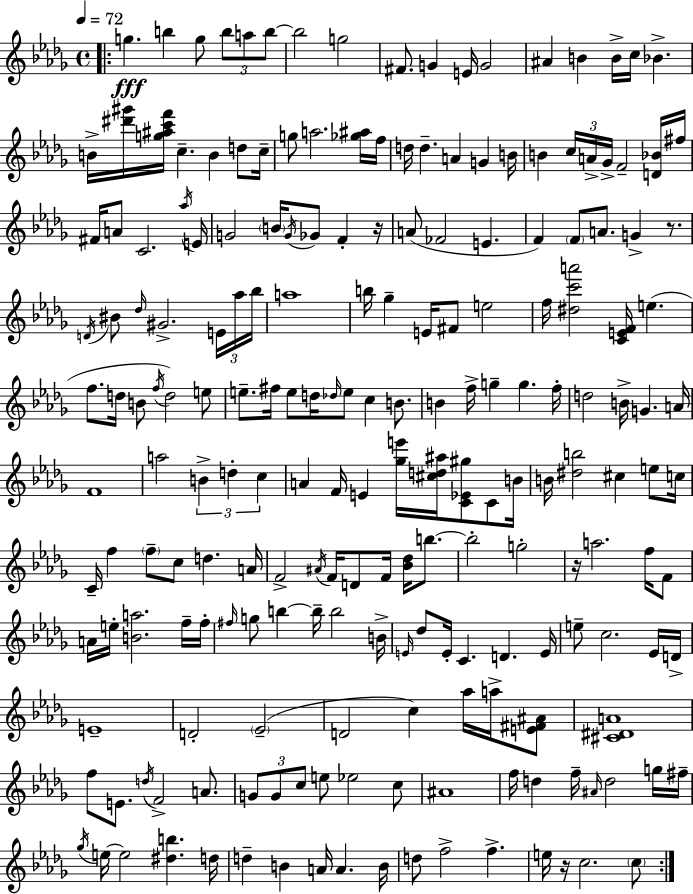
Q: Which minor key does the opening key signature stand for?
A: Bb minor